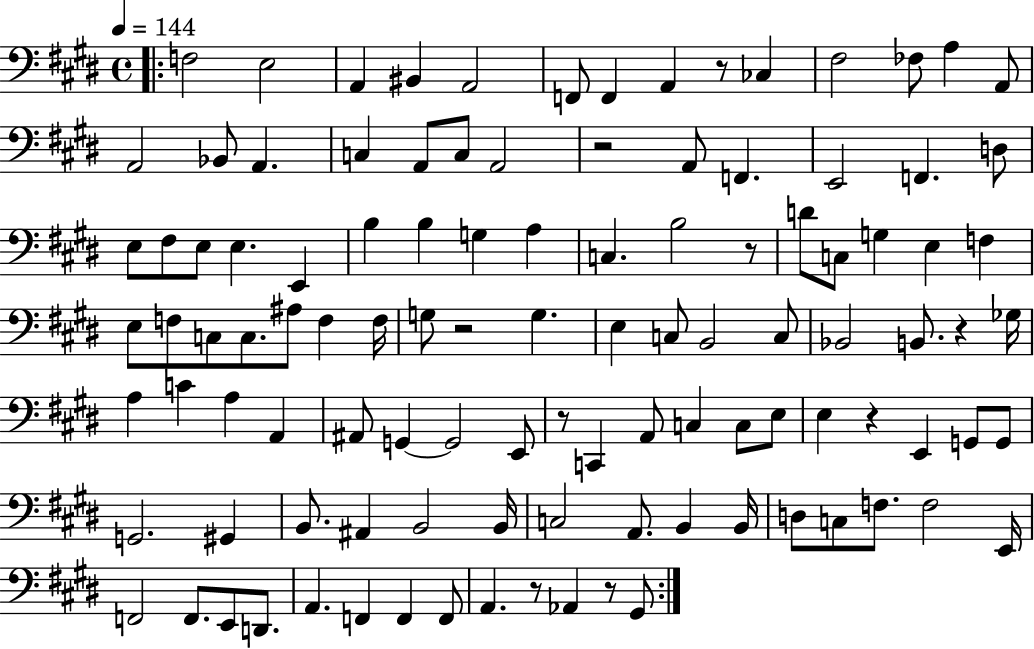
X:1
T:
M:C
L:1/8
Q:1/4=144
K:E clef=bass
|: =F,4 E,4 | A,,2 ^B,,2 A,,4 | =F,, =F,,2 A,,2 z _C,2 | F,4 _F, A,2 A,, |
A,,4 _B,, A,,3 | =C,2 A,, =C, A,,4 | z4 A,, =F,,3 | E,,4 =F,,3 =D, |
E, F, E, E,3 E,,2 | B,2 B,2 =G,2 A,2 | =C,3 B,4 z | =D =C, =G,2 E,2 =F,2 |
E, =F, =C, =C,3/2 ^A, =F,2 =F,/2 | =G, z4 =G,3 | E,2 =C, B,,4 =C, | _B,,4 =B,,3/2 z2 _G,/2 |
A,2 =C2 A,2 A,,2 | ^A,, =G,,2- =G,,4 E,, | z =C,,2 A,, =C,2 =C, E, | E,2 z2 E,,2 =G,, =G,, |
=G,,6 ^G,,2 | B,,3/2 ^A,,2 B,,4 B,,/2 | =C,4 A,,3/2 B,,2 B,,/2 | =D, =C, =F,3/2 =F,4 E,,/2 |
=F,,4 =F,,3/2 E,, =D,,3/2 | A,,3 =F,,2 =F,,2 =F,, | A,,3 z _A,,2 z G,, :|